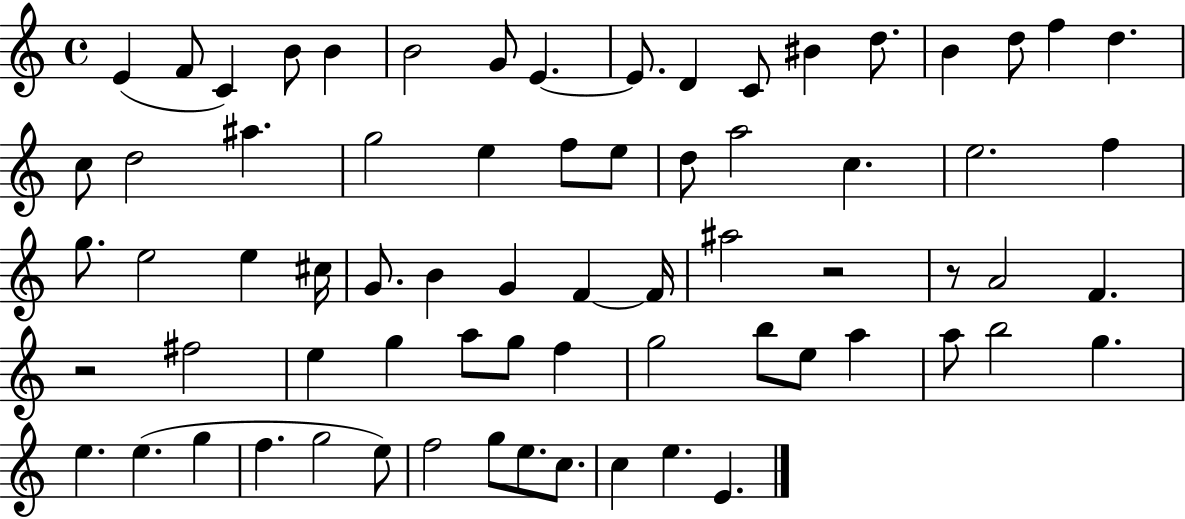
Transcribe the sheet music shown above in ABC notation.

X:1
T:
M:C
L:1/8
K:C
(E2 F C2) B B2 | B4 G E3- | E3/2 D2 C ^B2 d3/2 | B2 d f2 d3 |
c d4 ^a3 | g4 e2 f e | d a4 c3 | e6 f2 |
g3/2 e4 e2 ^c/2 | G3/2 B2 G2 F2- F/2 | ^a4 z4 | z A4 F3 |
z4 ^f4 | e2 g2 a g f2 | g4 b e a2 | a b4 g3 |
e3 (e3 g2 | f3 g4 e) | f4 g e3/2 c3/2 | c2 e3 E3 |]